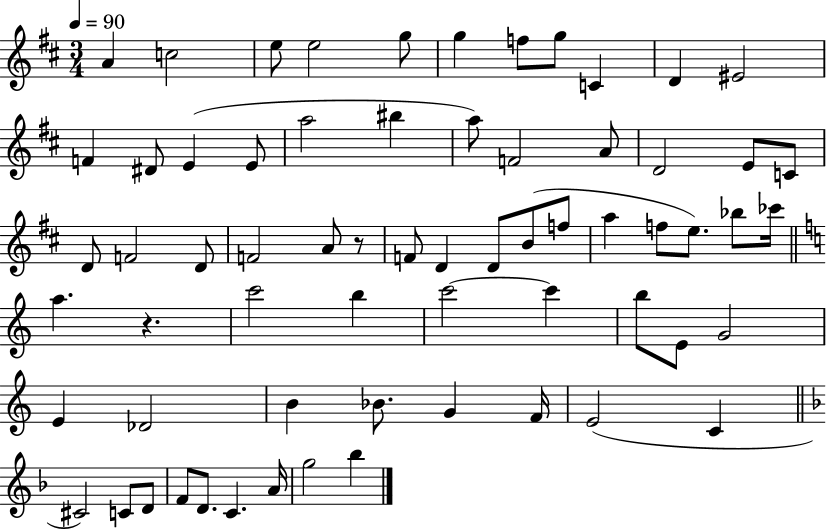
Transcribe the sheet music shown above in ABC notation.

X:1
T:
M:3/4
L:1/8
Q:1/4=90
K:D
A2 =c4 | e e4 g | g2 =f g =C2 | D2 ^E4 |
=F2 ^D (E2 E | a4 ^b2 | a) =F4 A | D4 E =C |
D =F4 D | =F4 A z | =F D2 D (B =f | a2 =f e3/2) _b _c'/2 ||
K:C
a3 z3 | c'4 b2 | c'4- c'2 | b E G4 |
E2 _D4 | B2 _B3/2 G2 F/2 | (E4 C2 ||
K:F
^C4) =C D | F D3/2 C3 A/2 | g4 b2 |]